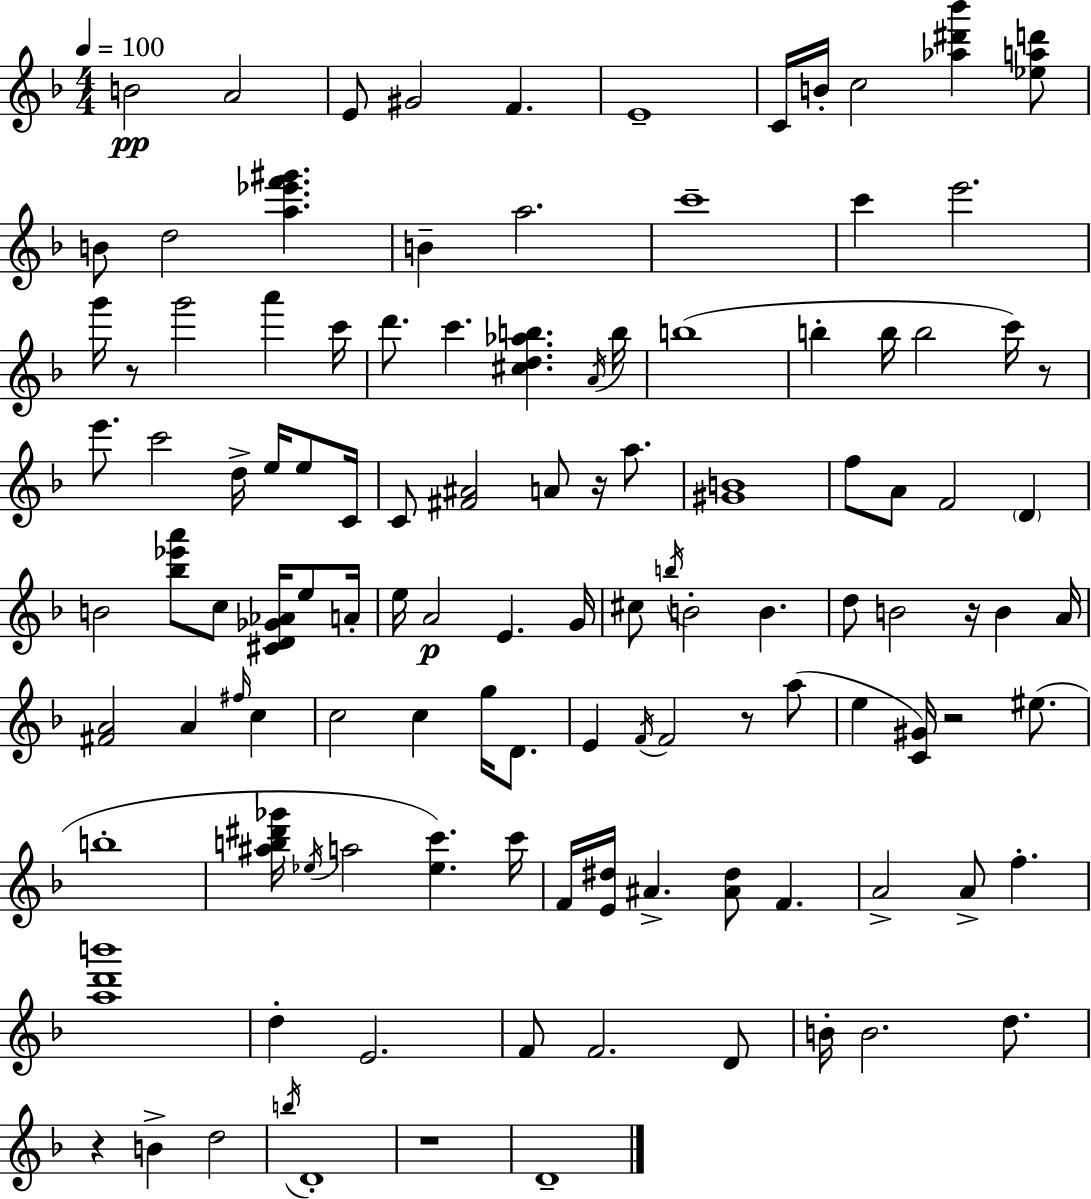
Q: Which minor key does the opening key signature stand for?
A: D minor